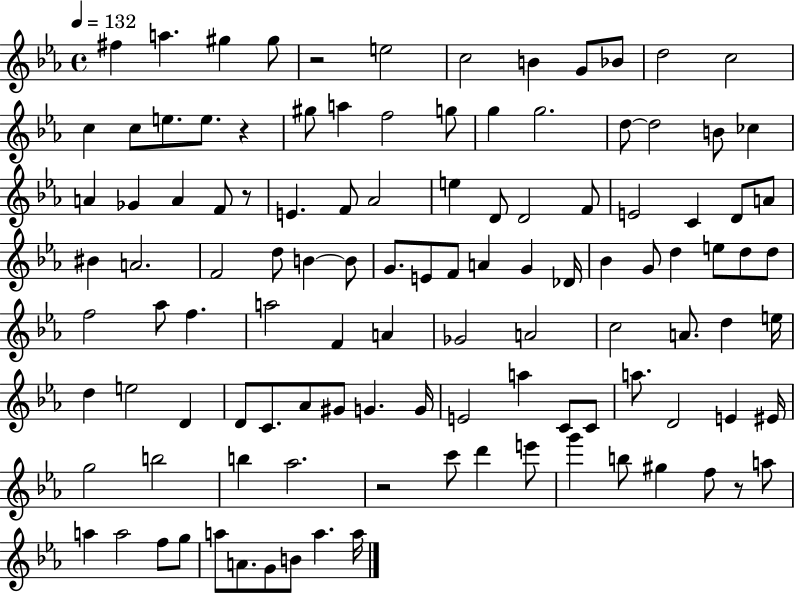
{
  \clef treble
  \time 4/4
  \defaultTimeSignature
  \key ees \major
  \tempo 4 = 132
  fis''4 a''4. gis''4 gis''8 | r2 e''2 | c''2 b'4 g'8 bes'8 | d''2 c''2 | \break c''4 c''8 e''8. e''8. r4 | gis''8 a''4 f''2 g''8 | g''4 g''2. | d''8~ d''2 b'8 ces''4 | \break a'4 ges'4 a'4 f'8 r8 | e'4. f'8 aes'2 | e''4 d'8 d'2 f'8 | e'2 c'4 d'8 a'8 | \break bis'4 a'2. | f'2 d''8 b'4~ b'8 | g'8. e'8 f'8 a'4 g'4 des'16 | bes'4 g'8 d''4 e''8 d''8 d''8 | \break f''2 aes''8 f''4. | a''2 f'4 a'4 | ges'2 a'2 | c''2 a'8. d''4 e''16 | \break d''4 e''2 d'4 | d'8 c'8. aes'8 gis'8 g'4. g'16 | e'2 a''4 c'8 c'8 | a''8. d'2 e'4 eis'16 | \break g''2 b''2 | b''4 aes''2. | r2 c'''8 d'''4 e'''8 | g'''4 b''8 gis''4 f''8 r8 a''8 | \break a''4 a''2 f''8 g''8 | a''8 a'8. g'8 b'8 a''4. a''16 | \bar "|."
}